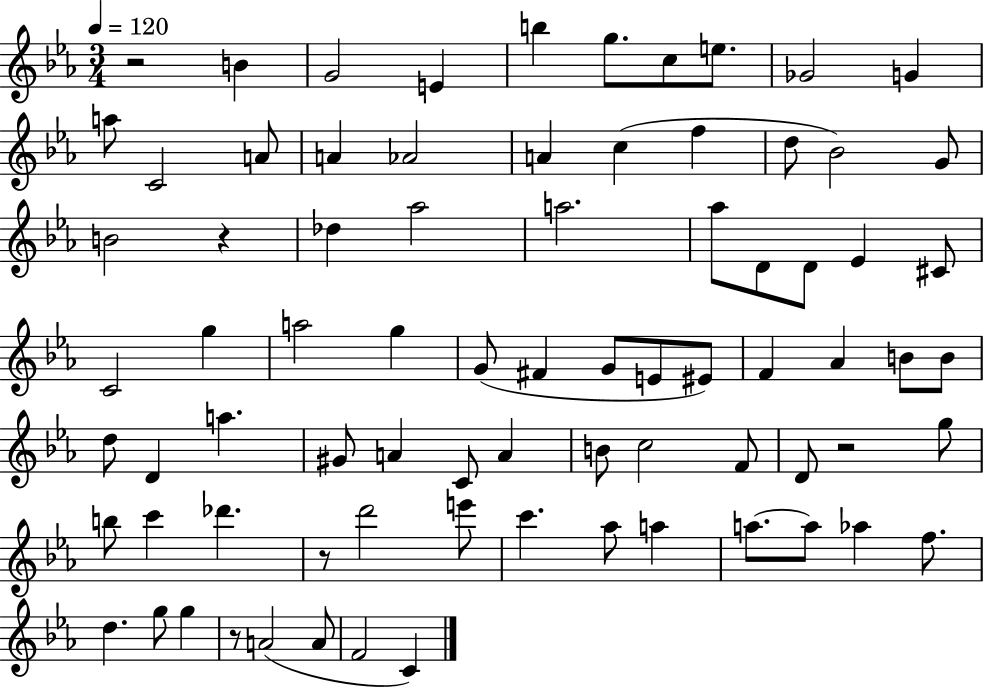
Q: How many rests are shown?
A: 5